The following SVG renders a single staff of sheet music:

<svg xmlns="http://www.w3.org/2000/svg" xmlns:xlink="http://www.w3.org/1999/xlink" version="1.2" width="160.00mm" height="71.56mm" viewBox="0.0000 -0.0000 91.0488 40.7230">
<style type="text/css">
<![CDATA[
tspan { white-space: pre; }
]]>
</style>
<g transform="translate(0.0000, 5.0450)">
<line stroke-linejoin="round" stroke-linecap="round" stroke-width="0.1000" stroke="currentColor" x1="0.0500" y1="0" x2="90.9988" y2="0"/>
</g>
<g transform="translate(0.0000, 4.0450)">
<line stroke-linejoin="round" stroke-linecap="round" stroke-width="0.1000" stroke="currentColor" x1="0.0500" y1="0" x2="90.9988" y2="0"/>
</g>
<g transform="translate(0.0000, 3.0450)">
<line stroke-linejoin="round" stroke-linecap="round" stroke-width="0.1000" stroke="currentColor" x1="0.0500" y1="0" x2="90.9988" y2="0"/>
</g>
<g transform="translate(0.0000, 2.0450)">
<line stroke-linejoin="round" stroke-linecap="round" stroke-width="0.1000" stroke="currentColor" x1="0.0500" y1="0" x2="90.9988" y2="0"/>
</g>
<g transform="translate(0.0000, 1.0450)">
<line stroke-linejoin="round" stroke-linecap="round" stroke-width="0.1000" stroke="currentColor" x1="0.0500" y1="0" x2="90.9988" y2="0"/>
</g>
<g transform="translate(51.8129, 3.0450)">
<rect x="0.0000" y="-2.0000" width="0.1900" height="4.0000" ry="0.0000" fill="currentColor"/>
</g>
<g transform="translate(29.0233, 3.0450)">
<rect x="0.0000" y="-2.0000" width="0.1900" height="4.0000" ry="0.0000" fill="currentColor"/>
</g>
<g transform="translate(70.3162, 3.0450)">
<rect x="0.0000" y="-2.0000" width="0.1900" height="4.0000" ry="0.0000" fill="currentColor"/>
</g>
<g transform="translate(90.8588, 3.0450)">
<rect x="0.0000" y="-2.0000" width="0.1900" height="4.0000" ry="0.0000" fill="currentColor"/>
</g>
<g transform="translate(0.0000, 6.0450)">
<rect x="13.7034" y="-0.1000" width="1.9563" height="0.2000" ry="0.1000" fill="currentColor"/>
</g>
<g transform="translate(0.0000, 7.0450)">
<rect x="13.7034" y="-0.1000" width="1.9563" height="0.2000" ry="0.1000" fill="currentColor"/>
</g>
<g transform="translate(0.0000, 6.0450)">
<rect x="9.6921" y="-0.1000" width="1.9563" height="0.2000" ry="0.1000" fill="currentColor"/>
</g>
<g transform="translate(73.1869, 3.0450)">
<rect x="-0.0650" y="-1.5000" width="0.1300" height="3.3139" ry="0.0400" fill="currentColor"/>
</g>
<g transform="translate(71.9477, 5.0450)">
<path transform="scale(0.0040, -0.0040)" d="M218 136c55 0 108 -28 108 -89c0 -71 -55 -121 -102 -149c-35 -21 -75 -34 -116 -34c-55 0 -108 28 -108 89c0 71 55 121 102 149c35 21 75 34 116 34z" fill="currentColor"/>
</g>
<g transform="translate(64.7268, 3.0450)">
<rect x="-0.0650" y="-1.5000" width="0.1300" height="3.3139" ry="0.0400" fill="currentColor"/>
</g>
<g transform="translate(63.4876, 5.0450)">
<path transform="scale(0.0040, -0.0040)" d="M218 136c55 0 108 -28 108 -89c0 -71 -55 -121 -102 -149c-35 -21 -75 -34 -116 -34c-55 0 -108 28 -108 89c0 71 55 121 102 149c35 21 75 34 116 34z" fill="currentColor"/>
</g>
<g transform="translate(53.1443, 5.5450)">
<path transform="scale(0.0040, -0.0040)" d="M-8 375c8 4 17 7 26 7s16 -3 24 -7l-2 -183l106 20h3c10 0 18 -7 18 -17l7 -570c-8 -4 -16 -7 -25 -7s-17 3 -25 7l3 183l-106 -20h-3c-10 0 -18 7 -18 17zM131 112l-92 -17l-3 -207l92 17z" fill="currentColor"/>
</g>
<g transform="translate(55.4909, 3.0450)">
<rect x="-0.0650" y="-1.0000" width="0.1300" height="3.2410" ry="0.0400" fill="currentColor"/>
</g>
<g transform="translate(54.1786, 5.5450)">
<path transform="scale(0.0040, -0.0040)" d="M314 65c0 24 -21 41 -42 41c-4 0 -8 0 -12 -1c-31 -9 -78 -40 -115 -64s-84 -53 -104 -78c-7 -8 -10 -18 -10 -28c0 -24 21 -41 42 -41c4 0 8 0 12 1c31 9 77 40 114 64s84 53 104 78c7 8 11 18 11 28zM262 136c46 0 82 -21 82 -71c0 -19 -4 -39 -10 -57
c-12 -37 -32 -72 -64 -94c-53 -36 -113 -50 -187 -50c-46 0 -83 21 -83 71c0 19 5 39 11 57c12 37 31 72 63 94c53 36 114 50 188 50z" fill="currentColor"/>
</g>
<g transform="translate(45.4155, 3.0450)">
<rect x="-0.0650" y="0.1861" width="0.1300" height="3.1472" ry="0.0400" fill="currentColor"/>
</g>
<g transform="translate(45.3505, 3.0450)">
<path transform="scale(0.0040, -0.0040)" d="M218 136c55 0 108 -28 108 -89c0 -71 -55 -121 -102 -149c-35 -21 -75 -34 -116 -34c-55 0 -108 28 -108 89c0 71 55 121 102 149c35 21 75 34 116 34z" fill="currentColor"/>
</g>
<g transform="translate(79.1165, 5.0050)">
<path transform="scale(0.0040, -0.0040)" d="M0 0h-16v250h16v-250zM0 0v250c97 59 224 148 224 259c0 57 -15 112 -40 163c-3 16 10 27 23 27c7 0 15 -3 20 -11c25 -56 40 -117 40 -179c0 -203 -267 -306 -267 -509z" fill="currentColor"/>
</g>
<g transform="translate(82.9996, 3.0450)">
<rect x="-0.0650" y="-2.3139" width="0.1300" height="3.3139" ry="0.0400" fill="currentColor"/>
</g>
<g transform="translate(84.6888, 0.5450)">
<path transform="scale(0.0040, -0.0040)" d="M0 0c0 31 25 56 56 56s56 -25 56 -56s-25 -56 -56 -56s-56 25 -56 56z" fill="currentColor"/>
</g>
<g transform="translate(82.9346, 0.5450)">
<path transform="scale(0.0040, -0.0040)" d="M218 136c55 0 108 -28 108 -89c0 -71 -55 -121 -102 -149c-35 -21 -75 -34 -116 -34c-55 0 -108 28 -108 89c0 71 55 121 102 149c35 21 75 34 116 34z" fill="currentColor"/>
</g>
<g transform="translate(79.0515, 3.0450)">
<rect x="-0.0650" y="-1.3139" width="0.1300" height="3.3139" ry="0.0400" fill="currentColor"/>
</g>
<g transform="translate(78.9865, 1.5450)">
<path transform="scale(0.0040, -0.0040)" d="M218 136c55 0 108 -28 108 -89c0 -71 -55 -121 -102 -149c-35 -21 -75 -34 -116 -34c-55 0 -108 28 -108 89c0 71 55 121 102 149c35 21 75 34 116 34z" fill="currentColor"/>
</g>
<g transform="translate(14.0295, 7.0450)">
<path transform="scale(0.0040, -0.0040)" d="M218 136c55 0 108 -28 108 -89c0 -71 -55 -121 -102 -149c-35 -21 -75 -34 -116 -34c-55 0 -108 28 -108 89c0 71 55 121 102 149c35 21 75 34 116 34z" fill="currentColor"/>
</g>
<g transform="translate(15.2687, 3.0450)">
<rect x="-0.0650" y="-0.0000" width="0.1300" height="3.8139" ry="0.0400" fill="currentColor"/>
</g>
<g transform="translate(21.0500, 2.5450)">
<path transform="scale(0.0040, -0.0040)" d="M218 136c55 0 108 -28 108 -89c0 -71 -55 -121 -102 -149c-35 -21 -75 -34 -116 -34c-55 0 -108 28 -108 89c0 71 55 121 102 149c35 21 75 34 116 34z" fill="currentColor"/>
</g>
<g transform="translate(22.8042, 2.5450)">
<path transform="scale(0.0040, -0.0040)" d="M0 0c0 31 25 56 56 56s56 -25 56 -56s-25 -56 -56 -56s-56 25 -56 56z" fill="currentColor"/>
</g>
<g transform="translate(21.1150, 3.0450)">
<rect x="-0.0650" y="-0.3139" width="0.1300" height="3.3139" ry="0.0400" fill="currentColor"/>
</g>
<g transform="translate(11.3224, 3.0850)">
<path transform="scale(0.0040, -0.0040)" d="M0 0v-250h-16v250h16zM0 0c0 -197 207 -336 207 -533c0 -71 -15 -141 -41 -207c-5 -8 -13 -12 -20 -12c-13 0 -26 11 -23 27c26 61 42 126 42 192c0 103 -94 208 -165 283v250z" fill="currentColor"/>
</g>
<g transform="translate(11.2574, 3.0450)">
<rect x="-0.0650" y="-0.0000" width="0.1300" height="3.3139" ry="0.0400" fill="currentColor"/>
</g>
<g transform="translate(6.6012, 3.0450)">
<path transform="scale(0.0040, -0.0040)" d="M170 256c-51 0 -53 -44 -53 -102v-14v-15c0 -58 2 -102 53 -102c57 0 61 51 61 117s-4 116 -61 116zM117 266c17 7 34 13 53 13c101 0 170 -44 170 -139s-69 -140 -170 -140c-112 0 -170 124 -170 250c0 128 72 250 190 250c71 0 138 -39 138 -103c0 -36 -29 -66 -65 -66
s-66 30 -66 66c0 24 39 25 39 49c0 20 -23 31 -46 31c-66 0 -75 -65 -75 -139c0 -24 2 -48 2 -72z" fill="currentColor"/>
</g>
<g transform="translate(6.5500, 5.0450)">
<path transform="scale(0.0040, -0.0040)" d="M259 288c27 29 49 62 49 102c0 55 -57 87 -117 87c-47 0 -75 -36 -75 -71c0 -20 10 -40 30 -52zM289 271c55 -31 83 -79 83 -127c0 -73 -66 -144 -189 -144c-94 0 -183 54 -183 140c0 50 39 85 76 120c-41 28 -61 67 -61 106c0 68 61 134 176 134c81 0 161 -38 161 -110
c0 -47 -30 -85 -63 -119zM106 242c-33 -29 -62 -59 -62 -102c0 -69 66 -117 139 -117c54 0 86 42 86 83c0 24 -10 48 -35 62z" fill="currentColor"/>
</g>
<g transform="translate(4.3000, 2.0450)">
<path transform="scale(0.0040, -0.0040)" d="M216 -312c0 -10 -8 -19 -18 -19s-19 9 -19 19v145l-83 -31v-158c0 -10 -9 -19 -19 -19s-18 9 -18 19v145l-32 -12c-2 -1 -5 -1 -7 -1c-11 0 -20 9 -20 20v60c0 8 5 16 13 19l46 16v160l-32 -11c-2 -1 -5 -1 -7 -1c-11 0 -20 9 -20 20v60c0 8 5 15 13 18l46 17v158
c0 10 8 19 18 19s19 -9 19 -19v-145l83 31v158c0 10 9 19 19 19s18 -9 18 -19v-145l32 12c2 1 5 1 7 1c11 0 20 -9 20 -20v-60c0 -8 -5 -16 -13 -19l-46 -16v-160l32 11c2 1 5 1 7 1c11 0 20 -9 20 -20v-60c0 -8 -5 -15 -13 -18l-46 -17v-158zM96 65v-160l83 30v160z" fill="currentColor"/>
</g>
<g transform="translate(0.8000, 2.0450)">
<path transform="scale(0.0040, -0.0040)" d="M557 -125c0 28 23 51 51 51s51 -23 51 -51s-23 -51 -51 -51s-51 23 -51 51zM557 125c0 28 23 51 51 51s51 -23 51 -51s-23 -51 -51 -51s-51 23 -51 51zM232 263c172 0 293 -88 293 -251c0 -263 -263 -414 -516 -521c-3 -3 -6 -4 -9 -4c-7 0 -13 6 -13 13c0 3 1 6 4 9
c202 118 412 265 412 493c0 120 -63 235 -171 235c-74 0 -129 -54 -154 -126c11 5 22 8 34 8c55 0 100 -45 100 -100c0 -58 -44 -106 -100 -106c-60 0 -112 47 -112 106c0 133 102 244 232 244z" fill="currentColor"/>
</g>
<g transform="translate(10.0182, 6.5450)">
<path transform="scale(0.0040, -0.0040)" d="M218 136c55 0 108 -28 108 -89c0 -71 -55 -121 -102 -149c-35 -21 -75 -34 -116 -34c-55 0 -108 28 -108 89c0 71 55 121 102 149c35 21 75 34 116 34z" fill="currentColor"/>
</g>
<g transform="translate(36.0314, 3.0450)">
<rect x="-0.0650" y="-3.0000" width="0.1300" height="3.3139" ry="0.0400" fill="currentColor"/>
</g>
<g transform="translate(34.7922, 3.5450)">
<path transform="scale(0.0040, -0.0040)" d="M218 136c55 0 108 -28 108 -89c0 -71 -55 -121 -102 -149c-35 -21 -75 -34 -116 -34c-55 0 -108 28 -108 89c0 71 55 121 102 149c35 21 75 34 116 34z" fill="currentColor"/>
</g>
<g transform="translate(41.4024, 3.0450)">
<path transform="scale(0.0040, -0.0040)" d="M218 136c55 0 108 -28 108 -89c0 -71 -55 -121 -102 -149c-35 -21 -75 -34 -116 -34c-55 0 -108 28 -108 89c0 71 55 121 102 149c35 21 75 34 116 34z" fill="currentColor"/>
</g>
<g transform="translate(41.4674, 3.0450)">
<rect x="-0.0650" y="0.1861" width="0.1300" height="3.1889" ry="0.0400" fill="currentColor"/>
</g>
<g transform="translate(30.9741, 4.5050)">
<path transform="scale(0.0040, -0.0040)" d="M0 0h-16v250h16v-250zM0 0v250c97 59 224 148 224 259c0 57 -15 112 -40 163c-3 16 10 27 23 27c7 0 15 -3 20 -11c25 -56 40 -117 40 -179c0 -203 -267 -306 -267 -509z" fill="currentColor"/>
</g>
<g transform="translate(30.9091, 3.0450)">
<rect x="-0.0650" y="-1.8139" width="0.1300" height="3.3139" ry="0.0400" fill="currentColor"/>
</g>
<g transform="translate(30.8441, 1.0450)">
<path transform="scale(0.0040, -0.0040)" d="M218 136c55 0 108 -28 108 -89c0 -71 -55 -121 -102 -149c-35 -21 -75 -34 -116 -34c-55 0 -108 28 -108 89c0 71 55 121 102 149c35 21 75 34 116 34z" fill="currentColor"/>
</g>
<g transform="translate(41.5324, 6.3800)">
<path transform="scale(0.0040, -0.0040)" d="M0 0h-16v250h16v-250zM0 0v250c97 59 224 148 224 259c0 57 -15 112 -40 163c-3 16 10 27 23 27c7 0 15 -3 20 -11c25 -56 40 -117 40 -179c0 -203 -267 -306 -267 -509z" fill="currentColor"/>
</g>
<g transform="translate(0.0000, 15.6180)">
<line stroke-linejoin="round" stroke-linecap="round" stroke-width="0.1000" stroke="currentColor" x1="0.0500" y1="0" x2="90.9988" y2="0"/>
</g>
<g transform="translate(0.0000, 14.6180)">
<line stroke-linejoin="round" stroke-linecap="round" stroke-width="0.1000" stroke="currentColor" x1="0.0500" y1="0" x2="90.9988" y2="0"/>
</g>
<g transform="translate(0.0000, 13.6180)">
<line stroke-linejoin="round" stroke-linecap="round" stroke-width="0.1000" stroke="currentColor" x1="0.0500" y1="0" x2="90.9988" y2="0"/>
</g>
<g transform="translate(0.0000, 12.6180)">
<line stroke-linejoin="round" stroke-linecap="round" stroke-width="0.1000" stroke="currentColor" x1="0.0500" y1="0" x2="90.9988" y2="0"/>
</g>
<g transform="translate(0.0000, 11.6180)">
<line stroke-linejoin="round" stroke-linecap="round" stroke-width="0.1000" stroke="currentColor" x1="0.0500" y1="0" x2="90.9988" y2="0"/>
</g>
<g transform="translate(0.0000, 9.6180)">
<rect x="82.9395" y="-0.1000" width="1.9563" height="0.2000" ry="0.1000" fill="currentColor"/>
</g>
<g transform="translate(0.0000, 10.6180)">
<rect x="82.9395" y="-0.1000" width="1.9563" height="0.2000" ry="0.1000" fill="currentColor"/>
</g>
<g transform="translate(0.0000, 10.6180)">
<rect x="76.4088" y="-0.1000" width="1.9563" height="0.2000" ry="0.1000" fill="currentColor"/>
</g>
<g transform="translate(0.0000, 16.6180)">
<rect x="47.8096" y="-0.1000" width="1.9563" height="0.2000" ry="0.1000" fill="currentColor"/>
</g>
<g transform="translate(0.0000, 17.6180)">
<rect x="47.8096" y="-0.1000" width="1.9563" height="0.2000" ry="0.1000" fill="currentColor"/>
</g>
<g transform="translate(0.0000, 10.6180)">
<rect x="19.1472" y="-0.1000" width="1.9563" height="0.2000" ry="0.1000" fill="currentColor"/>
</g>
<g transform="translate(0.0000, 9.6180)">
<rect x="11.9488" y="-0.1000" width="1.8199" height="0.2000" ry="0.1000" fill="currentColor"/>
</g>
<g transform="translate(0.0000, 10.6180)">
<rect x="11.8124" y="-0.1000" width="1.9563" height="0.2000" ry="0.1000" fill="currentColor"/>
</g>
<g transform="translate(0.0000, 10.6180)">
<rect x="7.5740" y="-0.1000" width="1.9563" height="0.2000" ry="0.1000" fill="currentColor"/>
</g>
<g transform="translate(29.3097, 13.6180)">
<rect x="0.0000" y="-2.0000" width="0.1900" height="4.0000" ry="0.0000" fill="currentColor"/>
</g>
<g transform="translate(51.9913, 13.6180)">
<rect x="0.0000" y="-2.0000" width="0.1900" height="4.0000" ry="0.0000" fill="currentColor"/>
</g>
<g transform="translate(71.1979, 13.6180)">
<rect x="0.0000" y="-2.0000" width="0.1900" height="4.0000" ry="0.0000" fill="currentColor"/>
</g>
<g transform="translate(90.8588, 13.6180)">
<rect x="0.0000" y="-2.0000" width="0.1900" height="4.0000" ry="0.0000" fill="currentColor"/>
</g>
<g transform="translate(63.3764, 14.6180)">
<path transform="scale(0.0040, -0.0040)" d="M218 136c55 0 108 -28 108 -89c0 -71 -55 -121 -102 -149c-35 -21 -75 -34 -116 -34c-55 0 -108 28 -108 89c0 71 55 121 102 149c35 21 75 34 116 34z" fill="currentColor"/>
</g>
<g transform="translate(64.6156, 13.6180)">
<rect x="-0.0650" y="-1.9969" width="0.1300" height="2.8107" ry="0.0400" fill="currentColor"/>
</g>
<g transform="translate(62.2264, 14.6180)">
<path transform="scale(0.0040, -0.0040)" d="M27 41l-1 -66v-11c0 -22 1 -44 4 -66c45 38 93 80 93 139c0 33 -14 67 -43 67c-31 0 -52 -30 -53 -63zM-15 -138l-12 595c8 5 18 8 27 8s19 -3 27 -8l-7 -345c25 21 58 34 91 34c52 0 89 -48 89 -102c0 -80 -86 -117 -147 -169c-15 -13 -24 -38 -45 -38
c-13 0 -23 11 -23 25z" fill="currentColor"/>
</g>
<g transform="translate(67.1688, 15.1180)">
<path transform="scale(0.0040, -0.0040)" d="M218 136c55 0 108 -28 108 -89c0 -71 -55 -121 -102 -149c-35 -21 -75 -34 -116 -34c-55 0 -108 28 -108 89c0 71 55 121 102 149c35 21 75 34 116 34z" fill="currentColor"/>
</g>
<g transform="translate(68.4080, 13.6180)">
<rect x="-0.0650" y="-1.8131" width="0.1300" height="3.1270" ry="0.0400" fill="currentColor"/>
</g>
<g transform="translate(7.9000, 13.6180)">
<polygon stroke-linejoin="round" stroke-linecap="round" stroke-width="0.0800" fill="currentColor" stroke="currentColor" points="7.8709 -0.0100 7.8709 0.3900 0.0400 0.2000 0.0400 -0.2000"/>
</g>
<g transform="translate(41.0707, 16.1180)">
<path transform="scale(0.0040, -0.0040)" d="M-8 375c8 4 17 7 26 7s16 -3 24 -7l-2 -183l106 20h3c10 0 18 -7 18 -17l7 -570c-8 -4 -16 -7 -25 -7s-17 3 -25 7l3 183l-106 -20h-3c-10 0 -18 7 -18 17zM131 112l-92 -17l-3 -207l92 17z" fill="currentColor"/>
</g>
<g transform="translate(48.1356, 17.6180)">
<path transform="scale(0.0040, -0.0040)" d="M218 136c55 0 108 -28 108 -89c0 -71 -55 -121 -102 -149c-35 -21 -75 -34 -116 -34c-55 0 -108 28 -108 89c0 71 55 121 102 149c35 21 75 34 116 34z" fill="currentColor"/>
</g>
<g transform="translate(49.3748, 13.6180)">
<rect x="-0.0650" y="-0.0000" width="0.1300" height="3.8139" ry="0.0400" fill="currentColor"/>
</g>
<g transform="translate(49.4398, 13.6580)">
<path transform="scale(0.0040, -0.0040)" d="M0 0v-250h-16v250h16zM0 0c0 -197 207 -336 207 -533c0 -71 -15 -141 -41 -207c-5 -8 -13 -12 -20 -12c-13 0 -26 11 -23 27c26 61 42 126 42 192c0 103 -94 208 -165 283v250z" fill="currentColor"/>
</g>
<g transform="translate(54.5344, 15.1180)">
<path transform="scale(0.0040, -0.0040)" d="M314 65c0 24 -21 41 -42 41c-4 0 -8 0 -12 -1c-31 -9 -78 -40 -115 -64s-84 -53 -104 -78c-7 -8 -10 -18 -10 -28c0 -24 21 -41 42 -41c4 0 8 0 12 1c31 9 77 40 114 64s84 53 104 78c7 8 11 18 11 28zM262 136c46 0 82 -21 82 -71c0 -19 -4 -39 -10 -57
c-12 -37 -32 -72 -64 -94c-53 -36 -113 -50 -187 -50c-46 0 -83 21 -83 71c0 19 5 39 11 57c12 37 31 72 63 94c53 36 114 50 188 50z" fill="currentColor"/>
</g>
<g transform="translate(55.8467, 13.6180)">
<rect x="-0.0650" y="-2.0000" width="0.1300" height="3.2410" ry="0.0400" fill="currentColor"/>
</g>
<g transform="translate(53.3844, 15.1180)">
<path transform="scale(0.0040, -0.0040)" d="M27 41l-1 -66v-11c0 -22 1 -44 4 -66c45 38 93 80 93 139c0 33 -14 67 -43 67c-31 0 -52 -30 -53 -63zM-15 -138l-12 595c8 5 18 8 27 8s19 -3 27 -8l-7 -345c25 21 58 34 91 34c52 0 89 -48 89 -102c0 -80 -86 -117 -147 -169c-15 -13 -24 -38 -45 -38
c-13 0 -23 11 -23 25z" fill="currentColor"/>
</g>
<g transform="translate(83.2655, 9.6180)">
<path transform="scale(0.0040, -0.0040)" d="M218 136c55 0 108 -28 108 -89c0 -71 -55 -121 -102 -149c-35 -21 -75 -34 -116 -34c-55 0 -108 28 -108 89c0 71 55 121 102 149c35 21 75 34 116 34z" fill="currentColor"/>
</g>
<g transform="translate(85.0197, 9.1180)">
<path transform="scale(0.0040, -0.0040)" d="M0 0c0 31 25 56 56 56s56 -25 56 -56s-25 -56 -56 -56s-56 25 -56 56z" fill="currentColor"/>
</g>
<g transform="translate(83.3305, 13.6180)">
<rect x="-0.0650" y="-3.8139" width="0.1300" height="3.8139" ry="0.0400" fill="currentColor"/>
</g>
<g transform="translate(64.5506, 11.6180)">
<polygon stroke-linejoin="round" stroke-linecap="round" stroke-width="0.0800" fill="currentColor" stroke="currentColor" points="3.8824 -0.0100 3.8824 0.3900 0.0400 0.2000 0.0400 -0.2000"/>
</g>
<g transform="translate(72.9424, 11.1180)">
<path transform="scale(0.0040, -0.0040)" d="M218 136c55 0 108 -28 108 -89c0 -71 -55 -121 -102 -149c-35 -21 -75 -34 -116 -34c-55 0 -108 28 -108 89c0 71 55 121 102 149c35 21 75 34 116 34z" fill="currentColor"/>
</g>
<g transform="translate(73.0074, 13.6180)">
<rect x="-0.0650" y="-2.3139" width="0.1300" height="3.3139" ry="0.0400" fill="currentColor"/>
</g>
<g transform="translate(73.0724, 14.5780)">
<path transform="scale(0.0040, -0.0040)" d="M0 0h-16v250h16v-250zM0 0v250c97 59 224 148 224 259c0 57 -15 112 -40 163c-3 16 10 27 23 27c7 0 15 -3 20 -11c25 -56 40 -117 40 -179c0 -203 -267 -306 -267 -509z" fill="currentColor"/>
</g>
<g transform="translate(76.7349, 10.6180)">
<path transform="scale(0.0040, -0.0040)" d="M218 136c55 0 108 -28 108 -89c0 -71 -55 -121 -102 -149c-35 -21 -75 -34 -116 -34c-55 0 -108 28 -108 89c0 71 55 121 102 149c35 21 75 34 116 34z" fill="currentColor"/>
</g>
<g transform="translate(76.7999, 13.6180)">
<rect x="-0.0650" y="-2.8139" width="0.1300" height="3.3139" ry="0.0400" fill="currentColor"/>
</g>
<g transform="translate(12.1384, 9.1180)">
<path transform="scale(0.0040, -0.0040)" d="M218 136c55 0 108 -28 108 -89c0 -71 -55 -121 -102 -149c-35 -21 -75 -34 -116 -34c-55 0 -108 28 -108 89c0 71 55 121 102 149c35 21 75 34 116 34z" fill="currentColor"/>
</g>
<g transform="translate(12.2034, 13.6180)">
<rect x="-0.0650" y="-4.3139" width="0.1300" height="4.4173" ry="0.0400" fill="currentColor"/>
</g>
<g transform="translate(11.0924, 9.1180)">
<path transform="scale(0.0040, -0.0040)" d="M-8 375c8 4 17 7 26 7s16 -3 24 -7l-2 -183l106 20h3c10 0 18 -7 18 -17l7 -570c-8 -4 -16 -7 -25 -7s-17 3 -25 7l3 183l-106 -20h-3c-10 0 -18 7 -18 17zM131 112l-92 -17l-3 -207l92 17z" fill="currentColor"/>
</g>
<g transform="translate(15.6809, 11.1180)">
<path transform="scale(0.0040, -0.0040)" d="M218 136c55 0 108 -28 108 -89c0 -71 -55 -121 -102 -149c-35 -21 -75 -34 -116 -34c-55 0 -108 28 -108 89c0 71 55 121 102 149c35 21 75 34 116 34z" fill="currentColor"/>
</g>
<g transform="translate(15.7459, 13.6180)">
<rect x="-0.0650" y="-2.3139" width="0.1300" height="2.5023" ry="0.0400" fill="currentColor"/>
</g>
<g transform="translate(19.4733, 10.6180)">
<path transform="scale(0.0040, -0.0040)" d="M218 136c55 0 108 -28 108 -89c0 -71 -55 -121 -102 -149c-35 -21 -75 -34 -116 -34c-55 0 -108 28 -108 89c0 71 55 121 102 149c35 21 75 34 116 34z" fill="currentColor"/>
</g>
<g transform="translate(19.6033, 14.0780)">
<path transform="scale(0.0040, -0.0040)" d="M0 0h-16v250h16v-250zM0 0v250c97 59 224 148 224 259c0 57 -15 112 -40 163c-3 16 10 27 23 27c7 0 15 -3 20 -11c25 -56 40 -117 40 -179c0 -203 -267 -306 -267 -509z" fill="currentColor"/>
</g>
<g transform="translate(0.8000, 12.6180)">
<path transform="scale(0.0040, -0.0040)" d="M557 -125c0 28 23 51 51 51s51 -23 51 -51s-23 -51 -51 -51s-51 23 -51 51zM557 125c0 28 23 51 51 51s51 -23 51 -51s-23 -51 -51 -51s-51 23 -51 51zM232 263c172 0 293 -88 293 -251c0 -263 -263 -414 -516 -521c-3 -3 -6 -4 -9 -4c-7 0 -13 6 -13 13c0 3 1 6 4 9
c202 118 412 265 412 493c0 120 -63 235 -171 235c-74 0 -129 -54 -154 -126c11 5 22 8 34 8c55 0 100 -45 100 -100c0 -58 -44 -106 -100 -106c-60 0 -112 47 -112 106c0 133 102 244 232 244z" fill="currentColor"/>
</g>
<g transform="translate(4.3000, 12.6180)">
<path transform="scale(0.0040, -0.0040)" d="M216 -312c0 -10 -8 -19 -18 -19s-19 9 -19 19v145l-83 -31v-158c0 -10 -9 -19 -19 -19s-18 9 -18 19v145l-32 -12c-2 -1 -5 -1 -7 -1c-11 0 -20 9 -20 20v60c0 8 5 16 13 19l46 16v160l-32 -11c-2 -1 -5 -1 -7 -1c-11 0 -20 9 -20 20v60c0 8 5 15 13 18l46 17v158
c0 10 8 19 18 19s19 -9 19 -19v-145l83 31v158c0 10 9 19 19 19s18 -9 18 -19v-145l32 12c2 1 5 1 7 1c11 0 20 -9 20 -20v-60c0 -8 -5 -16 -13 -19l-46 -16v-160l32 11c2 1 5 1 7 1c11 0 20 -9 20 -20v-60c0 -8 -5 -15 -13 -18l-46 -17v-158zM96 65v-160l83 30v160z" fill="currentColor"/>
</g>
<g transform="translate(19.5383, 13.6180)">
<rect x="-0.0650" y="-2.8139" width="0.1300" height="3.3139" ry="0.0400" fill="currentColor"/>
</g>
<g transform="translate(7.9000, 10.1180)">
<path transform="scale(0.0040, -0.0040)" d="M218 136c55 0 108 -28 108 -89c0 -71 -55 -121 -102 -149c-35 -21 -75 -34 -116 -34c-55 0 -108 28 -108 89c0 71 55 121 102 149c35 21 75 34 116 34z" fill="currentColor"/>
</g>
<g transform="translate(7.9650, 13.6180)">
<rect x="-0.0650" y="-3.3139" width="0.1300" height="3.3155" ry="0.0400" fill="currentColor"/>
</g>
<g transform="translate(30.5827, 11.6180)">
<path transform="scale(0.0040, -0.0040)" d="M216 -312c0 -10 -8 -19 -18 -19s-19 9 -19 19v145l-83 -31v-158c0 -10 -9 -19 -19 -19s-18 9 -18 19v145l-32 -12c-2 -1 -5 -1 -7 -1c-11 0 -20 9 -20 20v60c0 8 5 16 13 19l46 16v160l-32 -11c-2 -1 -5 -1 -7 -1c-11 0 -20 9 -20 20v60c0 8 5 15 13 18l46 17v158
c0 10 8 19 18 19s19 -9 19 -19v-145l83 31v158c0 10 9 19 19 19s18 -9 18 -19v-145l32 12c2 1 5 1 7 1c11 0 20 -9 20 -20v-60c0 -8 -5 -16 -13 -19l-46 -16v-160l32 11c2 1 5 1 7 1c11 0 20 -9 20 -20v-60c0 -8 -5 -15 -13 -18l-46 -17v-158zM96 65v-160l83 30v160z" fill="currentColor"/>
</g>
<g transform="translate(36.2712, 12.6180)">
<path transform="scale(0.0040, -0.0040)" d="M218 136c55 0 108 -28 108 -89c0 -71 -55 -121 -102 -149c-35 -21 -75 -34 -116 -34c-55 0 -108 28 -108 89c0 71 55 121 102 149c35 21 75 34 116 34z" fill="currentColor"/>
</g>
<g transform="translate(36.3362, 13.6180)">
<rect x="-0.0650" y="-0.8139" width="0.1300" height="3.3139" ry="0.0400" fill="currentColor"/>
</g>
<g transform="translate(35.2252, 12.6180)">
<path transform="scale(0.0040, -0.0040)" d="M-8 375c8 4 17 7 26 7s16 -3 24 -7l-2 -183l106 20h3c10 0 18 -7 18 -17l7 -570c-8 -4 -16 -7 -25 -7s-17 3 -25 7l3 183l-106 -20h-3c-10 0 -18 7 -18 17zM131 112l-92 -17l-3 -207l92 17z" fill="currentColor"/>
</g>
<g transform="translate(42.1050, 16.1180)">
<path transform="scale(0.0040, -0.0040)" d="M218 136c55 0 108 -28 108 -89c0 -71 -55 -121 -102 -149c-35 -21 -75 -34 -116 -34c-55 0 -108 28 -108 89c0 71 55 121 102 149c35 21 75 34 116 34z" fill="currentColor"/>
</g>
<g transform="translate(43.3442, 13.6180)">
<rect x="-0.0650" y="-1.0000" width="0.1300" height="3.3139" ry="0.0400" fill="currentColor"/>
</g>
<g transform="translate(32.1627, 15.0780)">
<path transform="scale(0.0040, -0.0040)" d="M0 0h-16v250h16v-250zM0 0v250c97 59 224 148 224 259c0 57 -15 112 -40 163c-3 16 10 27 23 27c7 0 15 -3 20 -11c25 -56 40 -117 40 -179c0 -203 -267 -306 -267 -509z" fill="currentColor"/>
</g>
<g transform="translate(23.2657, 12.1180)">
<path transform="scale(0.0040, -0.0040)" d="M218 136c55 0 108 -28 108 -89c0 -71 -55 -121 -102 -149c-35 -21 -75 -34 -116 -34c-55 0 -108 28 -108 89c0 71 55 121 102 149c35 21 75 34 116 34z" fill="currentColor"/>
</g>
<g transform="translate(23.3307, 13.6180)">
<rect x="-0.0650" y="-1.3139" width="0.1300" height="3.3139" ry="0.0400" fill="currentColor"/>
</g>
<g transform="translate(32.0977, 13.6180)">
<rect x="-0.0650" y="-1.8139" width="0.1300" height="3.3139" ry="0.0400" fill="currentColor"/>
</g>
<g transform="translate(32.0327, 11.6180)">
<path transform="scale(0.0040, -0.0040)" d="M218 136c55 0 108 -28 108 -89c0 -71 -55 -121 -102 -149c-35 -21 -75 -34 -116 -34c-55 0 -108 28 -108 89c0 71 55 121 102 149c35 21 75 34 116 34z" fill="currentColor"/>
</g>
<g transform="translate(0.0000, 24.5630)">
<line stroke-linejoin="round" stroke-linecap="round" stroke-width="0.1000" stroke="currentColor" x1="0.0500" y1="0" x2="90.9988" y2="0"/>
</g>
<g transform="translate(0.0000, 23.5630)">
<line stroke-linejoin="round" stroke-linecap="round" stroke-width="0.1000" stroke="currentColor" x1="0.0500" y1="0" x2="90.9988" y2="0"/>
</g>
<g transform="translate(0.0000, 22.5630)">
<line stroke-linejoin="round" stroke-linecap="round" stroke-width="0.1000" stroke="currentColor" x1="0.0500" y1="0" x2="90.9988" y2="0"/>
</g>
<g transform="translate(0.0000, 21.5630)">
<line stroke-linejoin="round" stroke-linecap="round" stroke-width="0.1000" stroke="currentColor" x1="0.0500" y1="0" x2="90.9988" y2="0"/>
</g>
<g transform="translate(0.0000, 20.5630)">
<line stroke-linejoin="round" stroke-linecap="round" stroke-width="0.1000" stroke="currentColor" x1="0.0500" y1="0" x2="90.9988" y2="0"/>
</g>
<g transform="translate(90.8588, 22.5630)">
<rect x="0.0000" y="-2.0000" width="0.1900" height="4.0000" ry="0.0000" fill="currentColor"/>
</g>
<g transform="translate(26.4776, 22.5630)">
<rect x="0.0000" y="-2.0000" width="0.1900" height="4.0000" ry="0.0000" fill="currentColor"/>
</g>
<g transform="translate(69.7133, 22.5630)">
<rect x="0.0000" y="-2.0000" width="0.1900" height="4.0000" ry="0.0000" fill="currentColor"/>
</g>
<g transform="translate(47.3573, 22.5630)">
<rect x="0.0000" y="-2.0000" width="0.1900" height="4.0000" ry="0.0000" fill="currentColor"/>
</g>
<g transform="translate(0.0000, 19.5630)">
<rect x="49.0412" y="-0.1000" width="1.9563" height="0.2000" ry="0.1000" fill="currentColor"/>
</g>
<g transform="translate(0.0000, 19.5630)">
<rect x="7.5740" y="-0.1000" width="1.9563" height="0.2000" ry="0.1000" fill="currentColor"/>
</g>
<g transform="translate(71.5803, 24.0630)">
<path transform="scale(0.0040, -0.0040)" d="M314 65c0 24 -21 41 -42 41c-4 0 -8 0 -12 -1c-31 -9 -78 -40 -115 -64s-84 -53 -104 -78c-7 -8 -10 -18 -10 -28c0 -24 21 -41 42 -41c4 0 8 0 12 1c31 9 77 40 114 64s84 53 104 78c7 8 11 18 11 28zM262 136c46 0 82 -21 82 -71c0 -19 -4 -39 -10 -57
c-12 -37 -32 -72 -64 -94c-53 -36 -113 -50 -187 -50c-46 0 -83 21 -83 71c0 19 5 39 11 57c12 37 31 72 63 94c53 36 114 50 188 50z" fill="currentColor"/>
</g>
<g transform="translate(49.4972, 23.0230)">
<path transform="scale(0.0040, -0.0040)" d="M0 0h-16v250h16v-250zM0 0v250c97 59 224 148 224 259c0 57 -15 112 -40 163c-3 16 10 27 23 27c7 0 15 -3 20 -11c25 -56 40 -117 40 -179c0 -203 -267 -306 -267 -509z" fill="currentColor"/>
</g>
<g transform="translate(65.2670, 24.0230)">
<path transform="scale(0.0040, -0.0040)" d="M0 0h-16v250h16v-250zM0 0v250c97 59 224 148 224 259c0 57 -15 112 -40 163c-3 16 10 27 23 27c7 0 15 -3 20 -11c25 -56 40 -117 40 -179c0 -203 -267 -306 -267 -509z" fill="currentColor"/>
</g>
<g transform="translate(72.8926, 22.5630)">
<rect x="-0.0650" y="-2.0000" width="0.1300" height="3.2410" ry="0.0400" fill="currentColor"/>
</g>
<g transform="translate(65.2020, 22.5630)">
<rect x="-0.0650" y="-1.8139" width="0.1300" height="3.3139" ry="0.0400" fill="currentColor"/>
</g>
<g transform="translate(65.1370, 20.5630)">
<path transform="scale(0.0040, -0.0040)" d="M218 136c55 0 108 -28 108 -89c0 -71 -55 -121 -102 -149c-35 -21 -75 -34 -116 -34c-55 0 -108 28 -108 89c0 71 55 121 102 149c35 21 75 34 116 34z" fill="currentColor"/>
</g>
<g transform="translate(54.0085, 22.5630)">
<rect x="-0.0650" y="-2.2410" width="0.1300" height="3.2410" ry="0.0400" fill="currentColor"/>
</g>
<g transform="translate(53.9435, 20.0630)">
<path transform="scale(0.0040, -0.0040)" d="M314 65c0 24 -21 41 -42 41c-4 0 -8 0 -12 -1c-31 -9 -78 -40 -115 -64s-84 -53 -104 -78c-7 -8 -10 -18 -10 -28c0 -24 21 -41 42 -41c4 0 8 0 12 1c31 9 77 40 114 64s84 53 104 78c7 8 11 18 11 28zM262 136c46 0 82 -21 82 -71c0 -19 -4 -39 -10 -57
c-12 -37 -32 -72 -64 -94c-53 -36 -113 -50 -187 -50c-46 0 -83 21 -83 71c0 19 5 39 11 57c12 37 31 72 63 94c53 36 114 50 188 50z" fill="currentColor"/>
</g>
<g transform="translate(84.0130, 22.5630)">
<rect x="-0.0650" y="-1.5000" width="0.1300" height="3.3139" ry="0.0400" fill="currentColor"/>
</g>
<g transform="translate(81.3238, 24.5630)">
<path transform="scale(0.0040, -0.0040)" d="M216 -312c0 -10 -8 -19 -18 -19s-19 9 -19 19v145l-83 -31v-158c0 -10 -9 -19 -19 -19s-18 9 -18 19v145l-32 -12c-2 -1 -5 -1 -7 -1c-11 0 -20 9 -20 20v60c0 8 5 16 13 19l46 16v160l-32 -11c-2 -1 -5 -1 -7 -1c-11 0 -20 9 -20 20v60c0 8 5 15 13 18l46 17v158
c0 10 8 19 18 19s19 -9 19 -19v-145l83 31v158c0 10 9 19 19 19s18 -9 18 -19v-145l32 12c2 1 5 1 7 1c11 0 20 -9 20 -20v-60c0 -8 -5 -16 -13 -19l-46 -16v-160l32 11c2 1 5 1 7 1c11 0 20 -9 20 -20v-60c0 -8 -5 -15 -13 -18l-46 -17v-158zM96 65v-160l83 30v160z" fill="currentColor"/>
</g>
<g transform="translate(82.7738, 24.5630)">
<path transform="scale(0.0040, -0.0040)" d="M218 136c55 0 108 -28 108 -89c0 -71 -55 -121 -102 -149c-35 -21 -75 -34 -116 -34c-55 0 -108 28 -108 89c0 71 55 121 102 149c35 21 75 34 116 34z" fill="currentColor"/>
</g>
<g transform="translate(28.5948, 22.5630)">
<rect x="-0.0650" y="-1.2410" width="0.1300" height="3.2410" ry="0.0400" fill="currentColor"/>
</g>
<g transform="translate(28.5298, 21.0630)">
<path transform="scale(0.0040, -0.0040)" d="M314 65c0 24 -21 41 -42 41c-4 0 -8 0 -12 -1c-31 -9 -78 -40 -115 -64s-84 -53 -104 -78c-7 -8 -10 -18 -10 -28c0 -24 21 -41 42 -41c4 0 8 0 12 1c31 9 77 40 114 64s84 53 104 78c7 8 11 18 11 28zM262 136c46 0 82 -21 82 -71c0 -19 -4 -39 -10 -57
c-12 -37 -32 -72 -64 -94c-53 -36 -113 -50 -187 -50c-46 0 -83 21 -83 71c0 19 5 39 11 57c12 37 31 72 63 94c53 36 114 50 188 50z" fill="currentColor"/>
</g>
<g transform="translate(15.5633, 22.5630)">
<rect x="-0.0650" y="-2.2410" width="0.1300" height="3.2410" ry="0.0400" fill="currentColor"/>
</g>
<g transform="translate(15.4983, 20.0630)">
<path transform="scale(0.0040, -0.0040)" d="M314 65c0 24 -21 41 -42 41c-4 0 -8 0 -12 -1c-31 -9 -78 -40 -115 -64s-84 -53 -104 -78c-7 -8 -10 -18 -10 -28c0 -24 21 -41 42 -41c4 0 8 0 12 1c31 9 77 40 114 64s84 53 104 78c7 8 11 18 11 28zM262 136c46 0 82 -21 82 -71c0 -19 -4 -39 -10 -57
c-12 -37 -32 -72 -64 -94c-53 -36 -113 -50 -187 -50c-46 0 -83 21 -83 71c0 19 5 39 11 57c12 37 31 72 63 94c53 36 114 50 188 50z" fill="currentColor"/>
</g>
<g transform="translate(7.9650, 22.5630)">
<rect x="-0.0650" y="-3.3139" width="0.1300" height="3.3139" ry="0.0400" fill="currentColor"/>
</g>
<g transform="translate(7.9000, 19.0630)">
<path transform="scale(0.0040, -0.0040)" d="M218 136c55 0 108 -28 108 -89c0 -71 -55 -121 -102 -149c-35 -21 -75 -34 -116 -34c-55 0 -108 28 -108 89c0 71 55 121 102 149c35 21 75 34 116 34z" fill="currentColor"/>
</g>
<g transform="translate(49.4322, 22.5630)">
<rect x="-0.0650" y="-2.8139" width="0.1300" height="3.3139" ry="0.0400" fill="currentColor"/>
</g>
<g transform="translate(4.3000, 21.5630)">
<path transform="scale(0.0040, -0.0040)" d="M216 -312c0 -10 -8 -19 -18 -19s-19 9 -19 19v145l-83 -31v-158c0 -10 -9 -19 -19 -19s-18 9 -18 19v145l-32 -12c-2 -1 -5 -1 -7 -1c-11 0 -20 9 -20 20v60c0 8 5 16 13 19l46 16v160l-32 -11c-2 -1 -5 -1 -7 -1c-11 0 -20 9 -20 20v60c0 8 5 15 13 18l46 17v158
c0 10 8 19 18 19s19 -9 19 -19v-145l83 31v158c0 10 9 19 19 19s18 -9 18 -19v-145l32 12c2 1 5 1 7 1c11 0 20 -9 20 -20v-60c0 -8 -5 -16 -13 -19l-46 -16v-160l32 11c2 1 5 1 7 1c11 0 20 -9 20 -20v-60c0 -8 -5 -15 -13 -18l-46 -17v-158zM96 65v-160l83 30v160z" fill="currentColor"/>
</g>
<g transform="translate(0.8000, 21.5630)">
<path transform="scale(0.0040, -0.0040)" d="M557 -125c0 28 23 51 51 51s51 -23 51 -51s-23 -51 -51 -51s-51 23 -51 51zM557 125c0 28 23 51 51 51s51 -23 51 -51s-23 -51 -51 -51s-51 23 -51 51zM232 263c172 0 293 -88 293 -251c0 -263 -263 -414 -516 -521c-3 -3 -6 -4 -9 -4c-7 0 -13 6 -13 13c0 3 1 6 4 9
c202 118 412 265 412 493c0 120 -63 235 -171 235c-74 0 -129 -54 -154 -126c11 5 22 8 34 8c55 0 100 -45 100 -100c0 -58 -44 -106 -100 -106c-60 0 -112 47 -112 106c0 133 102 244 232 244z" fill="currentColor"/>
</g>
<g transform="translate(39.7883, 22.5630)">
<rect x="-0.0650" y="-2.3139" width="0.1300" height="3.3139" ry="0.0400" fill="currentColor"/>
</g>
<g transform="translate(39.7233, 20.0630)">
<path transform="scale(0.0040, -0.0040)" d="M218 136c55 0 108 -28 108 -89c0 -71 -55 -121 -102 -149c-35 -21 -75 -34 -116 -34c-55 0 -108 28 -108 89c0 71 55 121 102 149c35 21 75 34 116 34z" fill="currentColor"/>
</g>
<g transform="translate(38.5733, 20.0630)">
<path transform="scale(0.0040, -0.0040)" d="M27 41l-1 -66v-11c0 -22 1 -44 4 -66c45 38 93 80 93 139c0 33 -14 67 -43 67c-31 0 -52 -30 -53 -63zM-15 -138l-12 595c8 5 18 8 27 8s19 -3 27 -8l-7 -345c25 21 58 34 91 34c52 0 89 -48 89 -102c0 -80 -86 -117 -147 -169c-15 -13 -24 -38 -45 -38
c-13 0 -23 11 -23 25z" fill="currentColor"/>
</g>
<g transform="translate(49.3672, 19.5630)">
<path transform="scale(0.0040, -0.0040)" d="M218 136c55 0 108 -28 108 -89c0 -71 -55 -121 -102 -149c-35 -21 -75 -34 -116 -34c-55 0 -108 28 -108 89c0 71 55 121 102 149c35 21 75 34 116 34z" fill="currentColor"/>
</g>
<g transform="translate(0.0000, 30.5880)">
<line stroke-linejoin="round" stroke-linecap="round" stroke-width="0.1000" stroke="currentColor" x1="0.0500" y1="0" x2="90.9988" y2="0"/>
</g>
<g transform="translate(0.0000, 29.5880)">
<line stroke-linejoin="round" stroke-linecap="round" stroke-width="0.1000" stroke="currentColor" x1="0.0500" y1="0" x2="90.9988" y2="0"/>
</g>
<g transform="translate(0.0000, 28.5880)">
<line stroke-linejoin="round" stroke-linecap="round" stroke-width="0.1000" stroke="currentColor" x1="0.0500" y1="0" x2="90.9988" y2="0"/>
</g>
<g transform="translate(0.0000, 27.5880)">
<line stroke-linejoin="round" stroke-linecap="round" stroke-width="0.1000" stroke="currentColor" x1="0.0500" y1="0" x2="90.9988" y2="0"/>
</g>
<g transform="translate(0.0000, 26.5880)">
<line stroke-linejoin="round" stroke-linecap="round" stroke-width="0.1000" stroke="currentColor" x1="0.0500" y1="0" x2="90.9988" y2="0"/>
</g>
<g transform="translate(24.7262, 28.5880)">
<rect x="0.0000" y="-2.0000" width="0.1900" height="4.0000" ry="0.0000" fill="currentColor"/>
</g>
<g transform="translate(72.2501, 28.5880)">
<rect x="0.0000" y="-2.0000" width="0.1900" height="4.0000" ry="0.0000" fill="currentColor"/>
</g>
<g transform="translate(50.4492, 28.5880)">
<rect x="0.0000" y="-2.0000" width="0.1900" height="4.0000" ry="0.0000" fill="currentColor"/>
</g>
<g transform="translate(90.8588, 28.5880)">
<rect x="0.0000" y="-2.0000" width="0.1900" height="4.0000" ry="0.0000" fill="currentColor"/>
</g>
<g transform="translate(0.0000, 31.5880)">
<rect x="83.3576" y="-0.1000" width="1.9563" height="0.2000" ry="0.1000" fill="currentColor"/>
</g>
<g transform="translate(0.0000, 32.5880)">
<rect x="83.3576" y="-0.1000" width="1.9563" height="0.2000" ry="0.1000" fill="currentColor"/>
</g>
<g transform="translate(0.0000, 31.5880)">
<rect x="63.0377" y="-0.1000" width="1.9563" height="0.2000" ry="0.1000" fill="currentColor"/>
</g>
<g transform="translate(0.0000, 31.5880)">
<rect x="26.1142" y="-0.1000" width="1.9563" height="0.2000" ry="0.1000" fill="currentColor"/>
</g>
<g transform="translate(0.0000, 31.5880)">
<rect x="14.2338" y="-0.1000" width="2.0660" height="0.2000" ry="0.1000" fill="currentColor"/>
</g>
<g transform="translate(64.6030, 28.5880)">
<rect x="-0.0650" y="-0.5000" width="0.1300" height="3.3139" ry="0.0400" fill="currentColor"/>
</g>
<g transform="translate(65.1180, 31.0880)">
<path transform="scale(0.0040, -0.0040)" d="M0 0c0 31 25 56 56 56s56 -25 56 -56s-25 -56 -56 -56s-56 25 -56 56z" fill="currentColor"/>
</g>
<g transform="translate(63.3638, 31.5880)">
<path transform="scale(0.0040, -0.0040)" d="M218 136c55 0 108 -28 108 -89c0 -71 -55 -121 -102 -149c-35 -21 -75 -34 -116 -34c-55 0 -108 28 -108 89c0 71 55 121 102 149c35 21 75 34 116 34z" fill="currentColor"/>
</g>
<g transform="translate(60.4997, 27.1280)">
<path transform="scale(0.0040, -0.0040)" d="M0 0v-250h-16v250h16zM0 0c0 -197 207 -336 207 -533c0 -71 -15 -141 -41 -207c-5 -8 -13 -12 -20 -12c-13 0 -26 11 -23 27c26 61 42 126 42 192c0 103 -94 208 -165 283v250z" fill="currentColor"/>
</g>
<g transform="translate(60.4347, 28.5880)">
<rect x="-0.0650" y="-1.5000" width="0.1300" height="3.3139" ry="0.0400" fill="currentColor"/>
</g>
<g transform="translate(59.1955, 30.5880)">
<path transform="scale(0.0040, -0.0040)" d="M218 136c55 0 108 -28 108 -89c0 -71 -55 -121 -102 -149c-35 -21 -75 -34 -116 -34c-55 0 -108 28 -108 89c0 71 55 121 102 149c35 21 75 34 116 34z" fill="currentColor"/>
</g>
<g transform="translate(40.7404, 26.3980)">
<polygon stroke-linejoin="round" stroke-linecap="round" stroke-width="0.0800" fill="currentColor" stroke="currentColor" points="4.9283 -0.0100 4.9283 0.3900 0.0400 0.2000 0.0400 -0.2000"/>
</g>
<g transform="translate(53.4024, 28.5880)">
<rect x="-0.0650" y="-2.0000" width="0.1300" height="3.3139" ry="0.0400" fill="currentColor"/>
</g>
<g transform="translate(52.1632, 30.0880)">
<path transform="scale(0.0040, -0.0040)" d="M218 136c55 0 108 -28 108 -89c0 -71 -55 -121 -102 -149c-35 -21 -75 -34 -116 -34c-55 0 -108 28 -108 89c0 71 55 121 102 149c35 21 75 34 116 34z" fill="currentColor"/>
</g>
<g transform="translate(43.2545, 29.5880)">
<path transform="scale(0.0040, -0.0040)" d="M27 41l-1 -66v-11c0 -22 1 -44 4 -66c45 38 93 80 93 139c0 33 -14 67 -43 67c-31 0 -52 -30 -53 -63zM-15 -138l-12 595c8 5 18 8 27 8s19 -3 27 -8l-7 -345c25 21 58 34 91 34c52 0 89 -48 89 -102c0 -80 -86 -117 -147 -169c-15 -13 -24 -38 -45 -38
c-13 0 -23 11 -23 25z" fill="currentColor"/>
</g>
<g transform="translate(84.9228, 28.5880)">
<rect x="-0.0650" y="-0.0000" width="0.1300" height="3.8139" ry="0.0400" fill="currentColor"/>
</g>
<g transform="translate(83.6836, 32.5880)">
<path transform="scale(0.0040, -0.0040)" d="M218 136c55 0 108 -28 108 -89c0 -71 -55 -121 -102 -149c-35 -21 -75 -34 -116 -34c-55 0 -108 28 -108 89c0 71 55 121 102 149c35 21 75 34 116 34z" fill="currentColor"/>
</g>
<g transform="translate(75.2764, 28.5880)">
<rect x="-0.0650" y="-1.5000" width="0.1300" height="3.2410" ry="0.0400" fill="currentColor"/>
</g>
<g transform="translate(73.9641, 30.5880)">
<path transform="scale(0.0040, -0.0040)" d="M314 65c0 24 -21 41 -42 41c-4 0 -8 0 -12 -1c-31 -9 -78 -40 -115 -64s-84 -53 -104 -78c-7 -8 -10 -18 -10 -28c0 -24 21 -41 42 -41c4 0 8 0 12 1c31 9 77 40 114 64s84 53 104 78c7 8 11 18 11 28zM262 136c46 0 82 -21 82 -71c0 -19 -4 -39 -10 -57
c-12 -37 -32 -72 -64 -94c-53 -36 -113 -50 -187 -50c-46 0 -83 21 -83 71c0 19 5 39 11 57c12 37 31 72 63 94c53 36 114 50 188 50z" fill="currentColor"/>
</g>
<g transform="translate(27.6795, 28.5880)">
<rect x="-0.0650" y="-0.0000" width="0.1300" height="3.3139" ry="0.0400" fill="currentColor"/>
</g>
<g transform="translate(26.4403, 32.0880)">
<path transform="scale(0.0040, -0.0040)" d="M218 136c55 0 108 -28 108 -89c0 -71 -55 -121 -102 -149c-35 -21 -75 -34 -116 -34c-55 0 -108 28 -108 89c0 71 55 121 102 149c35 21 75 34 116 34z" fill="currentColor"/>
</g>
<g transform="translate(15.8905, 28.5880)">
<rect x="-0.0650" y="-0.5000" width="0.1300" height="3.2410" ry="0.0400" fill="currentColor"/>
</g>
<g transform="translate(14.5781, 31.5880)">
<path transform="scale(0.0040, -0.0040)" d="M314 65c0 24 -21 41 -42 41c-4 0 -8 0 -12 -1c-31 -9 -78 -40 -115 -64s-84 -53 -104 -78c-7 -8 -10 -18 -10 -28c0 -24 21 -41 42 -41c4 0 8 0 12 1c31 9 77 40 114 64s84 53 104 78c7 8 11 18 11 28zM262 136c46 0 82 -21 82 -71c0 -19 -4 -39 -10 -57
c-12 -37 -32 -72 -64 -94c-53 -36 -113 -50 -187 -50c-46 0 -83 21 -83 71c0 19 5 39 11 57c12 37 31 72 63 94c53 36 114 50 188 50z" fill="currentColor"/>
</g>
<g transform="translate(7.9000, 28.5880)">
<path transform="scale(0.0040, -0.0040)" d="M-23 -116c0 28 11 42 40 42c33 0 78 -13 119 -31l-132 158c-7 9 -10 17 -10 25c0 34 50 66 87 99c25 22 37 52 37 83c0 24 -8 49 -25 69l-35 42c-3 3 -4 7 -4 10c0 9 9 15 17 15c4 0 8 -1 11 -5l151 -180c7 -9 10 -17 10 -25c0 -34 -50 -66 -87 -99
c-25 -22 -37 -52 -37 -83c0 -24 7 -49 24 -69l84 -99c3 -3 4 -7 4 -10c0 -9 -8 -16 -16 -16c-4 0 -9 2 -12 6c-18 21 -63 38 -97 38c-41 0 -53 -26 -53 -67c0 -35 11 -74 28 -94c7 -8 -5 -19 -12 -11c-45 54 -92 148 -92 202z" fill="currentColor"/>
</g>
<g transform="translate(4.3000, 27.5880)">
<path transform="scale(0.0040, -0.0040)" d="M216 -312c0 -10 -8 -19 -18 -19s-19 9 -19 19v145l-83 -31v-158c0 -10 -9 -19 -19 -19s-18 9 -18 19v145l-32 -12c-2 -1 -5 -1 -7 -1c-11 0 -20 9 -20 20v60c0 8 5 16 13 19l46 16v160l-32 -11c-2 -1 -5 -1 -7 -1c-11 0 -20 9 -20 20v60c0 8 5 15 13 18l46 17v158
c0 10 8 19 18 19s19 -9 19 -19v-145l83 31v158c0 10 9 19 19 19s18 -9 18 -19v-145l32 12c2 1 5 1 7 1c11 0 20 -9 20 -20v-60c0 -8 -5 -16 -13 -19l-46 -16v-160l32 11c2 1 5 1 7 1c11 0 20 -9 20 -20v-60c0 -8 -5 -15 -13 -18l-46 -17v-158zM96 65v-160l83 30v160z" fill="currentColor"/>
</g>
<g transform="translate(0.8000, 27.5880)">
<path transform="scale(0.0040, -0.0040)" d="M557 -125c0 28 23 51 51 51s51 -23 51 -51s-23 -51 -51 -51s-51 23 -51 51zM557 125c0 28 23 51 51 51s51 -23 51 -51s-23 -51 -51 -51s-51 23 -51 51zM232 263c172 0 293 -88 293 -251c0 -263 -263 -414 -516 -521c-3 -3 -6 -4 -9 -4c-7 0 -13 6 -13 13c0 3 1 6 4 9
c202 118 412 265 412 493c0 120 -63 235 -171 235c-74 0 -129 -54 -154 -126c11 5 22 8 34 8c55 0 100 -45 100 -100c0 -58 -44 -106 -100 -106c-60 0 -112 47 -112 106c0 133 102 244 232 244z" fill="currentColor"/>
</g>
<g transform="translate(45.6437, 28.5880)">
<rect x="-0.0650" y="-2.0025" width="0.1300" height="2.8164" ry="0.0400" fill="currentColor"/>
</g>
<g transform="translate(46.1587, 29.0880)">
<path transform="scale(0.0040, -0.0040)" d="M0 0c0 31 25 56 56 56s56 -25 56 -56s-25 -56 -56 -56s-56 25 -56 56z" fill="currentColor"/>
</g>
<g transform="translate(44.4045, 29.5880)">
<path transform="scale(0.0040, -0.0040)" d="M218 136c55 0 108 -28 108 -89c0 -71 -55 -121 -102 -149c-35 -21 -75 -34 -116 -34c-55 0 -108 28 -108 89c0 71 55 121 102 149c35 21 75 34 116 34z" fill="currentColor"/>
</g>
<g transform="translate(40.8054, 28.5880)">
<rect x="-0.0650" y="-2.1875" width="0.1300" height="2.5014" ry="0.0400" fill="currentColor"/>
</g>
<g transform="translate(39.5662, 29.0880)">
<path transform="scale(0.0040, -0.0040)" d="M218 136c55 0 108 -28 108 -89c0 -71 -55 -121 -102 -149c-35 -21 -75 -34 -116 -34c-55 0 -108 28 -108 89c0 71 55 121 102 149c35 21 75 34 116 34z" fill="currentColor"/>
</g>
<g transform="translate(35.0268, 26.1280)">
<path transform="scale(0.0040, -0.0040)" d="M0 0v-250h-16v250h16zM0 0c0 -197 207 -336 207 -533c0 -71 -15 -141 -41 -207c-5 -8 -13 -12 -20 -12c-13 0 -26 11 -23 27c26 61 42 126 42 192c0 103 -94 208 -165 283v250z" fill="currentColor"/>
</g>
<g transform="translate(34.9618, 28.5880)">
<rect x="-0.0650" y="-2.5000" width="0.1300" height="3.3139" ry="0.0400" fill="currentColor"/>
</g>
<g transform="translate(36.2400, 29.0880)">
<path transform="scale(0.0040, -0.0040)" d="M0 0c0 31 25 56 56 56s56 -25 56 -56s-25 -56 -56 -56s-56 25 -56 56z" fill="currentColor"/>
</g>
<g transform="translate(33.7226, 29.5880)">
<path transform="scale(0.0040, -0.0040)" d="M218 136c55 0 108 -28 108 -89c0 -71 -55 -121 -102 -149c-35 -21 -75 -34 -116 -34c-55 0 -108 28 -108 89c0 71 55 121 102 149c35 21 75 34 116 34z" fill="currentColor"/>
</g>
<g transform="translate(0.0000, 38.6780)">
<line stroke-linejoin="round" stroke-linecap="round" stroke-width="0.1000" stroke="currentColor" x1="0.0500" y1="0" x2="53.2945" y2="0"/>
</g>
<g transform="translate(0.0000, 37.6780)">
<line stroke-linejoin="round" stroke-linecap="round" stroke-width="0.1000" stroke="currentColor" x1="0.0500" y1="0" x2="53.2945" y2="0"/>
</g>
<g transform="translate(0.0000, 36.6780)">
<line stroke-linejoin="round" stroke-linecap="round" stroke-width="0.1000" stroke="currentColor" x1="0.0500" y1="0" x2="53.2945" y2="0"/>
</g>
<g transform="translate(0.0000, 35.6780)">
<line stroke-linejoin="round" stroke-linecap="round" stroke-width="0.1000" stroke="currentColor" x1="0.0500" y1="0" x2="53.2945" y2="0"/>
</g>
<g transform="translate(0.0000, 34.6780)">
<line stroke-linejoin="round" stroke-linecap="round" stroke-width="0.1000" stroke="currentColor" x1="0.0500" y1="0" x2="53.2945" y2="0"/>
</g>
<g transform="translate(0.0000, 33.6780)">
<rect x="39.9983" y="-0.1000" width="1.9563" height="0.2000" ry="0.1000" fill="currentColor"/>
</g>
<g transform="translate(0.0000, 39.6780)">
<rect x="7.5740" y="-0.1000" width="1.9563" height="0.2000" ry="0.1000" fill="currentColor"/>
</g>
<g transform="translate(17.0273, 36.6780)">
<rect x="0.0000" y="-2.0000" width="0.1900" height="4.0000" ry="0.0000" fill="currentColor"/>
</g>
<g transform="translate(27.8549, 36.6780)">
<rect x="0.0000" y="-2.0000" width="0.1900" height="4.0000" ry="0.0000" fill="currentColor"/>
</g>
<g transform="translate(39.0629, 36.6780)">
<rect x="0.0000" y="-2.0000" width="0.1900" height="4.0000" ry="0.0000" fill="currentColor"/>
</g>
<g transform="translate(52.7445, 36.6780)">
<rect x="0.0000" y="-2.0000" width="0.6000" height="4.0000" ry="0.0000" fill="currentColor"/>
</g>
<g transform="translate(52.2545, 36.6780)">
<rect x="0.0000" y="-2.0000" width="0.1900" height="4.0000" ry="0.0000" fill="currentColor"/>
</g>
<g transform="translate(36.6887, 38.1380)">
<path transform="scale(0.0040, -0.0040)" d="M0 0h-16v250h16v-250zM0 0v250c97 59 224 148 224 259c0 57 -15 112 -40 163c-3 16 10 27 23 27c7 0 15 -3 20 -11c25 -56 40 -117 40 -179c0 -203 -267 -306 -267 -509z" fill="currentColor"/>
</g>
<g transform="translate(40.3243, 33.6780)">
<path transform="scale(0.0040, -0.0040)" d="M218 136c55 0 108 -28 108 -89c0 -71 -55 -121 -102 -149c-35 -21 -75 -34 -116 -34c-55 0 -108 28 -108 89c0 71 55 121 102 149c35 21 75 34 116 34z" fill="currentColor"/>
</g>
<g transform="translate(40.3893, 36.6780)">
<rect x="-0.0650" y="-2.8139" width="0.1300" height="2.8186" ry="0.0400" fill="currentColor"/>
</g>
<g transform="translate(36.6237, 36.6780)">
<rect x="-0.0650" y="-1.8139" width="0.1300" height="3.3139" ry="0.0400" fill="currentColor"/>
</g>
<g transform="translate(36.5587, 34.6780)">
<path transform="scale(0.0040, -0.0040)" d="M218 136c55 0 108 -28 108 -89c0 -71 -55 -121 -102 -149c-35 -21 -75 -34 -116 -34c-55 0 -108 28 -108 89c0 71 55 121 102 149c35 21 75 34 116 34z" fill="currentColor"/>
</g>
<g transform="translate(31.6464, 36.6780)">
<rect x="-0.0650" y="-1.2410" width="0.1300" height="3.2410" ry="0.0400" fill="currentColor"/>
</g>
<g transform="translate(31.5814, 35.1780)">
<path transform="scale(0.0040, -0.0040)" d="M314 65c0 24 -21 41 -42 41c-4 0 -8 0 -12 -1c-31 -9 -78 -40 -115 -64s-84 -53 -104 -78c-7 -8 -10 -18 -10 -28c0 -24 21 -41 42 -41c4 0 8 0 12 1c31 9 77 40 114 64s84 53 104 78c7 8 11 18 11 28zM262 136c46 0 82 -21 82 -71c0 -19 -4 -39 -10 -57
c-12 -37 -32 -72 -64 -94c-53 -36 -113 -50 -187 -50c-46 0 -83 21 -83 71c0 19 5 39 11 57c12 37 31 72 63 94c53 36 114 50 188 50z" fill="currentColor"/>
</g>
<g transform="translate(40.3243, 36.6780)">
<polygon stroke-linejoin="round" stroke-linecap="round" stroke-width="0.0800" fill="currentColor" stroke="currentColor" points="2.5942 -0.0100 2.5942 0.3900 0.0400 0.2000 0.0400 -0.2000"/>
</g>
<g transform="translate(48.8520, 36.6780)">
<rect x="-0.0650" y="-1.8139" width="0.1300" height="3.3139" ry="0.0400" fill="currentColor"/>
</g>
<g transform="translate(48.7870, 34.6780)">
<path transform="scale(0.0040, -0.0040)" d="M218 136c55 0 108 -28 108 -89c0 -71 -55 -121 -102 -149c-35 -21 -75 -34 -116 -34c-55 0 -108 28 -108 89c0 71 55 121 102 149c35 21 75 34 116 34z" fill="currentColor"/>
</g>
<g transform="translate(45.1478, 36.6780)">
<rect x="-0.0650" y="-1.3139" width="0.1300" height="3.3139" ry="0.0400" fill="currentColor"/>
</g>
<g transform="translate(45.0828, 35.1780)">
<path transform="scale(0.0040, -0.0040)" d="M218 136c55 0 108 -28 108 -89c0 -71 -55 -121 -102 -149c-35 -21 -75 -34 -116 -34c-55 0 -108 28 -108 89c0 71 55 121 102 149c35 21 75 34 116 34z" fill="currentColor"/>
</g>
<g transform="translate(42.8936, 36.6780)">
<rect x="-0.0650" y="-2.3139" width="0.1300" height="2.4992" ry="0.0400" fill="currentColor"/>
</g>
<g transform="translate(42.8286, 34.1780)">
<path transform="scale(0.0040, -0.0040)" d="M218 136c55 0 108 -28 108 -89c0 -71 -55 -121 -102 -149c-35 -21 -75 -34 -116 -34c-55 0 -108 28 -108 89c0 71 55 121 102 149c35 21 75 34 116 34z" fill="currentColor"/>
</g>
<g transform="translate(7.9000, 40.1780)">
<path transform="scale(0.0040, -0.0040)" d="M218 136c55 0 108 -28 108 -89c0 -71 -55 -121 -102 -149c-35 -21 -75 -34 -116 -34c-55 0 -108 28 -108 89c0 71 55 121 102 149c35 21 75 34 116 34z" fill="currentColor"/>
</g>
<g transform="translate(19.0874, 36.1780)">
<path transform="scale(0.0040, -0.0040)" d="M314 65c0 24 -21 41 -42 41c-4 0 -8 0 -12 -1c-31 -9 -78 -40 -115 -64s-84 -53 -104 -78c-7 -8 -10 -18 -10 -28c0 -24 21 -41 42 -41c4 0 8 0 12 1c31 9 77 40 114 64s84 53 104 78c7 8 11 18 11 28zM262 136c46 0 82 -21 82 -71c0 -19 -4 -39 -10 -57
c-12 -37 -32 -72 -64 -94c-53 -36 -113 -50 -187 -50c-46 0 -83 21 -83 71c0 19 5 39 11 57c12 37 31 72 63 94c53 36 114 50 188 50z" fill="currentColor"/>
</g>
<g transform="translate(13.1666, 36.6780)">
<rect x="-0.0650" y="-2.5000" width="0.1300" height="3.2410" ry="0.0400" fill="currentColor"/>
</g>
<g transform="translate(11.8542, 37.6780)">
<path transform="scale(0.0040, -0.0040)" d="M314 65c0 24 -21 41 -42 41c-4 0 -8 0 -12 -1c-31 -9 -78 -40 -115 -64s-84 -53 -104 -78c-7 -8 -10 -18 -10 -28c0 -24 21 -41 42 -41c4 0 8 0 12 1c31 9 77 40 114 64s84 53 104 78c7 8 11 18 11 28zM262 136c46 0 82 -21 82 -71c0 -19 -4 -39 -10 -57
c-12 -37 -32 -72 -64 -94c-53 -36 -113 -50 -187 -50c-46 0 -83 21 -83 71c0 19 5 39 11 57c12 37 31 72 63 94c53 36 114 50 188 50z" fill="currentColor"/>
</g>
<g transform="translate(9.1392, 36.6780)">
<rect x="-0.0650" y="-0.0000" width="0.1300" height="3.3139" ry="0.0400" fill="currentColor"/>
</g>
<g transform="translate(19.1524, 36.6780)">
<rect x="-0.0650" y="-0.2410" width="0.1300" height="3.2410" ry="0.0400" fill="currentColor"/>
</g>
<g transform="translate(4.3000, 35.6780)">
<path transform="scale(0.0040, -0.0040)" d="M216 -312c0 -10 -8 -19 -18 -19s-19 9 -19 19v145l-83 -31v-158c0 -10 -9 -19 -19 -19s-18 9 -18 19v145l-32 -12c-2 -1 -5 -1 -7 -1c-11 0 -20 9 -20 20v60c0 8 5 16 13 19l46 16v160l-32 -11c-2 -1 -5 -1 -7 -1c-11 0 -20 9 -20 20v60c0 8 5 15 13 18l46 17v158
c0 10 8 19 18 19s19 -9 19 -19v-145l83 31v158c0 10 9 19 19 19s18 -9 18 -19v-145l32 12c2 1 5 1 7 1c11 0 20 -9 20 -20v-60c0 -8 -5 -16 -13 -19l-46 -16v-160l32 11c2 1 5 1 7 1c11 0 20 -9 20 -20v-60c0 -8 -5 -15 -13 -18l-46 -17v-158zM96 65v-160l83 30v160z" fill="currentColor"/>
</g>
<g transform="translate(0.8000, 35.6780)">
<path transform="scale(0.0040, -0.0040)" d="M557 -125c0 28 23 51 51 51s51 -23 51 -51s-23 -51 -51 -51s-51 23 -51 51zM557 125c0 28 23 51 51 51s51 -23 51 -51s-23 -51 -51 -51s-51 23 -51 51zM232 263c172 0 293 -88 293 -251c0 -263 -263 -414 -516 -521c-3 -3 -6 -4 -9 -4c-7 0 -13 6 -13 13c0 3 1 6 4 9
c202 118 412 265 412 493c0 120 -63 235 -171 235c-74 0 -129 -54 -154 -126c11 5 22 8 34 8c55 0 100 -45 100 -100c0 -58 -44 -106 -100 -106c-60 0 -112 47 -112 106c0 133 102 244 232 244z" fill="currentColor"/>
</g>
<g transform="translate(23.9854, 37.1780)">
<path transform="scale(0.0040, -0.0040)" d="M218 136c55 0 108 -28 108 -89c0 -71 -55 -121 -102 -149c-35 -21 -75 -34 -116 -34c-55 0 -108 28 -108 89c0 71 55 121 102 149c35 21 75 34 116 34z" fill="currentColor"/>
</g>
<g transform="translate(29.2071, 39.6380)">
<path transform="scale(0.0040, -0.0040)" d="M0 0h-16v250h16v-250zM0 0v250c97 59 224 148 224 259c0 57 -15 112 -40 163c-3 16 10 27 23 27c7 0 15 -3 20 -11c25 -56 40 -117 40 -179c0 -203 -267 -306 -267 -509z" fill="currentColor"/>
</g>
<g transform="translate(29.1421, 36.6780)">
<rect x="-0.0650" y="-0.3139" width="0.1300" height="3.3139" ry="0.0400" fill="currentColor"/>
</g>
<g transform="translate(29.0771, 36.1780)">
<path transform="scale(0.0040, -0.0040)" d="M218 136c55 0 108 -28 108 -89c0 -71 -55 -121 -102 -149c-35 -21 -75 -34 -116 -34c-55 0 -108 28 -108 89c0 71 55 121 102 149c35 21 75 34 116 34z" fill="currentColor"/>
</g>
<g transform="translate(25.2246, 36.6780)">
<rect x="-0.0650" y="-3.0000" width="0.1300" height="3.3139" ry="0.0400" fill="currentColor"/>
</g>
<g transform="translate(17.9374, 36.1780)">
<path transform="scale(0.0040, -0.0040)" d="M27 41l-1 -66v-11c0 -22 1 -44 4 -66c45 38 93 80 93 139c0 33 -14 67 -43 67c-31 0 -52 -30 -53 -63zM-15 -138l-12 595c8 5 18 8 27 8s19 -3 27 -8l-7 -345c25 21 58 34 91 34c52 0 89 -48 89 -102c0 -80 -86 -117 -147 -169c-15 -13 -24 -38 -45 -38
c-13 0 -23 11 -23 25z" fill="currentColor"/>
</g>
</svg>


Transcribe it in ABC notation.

X:1
T:
M:6/8
L:1/8
K:G clef=bass
D,, C,,2 E,3 | A, C,2 D, D,2 | =F,,4 G,,2 | G,,2 G, B,3 |
D =F B, C G,2 | ^A, =F,2 =F,,2 C,, | _A,,4 _B,, _A,, | B, C2 E3 |
D2 B,4 | G,4 _B,2 | C B,4 A, | A,,4 ^G,,2 |
z2 E,,4 | D,,2 B,,3/2 C, _B,,3/2 | A,,2 G,, E,,3 | G,,4 C,,2 |
D,,2 B,,4 | _E,4 C,2 | E, G,4 A, | C B, G,2 A,2 |]